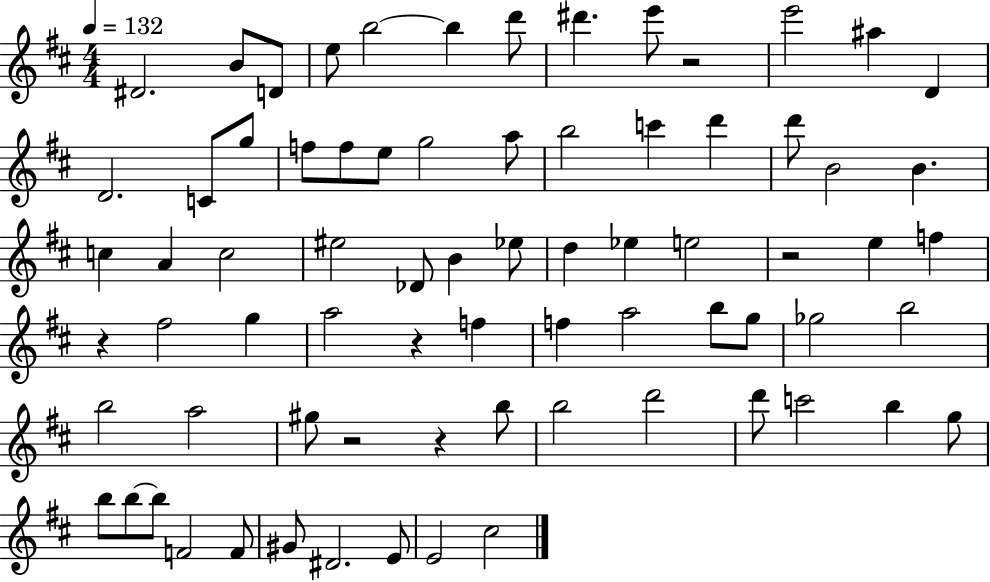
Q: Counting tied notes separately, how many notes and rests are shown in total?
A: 74